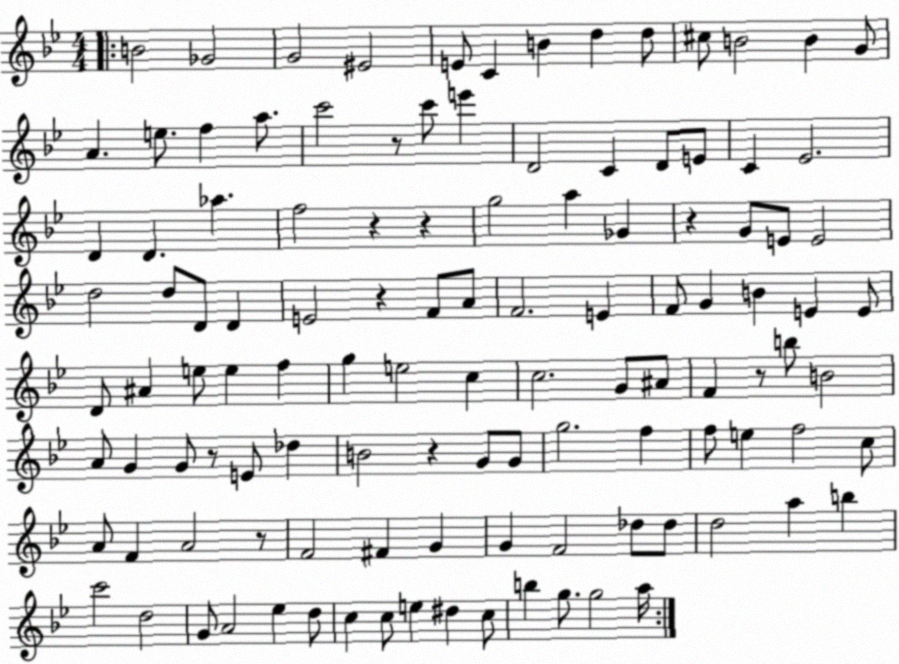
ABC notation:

X:1
T:
M:4/4
L:1/8
K:Bb
|: =B4 _G4 | G4 ^E4 | =E C2 =B2 d2 d | ^c =B4 =B2 G |
A3 =e3/2 f2 a3/2 | c'4 z c' =e'2 | D4 C2 D =E | C2 E6 |
D2 D3 _a3 | f4 z2 z2 | g4 a2 _G2 | z2 G =E =E4 |
d4 d D D2 | =E4 z2 F A | F6 =E2 | F G2 =B2 =E2 =E |
D ^A2 =e =e2 f2 | g2 =e4 c2 | c6 G ^A | F2 z =b =B4 |
A G2 G z =E _d2 | =B4 z2 G G | g6 f2 | f =e2 f4 c |
A F2 A4 z | F4 ^F2 G2 | G2 F4 _d _d | d4 a2 =b2 |
c'4 d4 | G A4 e2 d | c2 c =e2 ^d2 c | =b2 g3/2 g4 a/2 :|